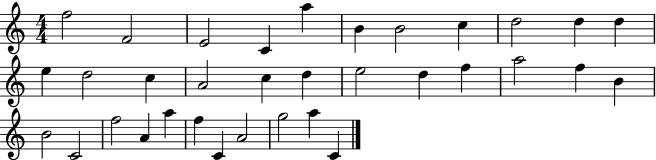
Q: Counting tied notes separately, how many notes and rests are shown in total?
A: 34